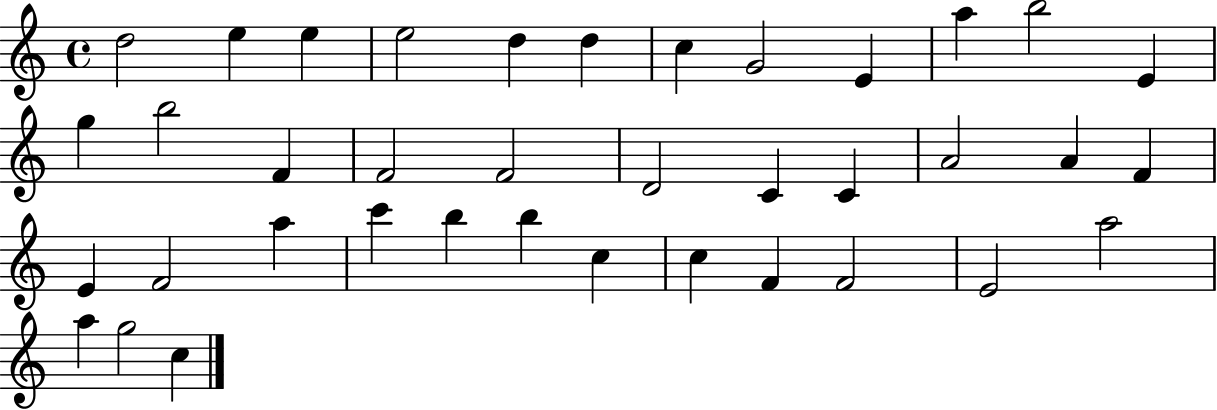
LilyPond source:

{
  \clef treble
  \time 4/4
  \defaultTimeSignature
  \key c \major
  d''2 e''4 e''4 | e''2 d''4 d''4 | c''4 g'2 e'4 | a''4 b''2 e'4 | \break g''4 b''2 f'4 | f'2 f'2 | d'2 c'4 c'4 | a'2 a'4 f'4 | \break e'4 f'2 a''4 | c'''4 b''4 b''4 c''4 | c''4 f'4 f'2 | e'2 a''2 | \break a''4 g''2 c''4 | \bar "|."
}